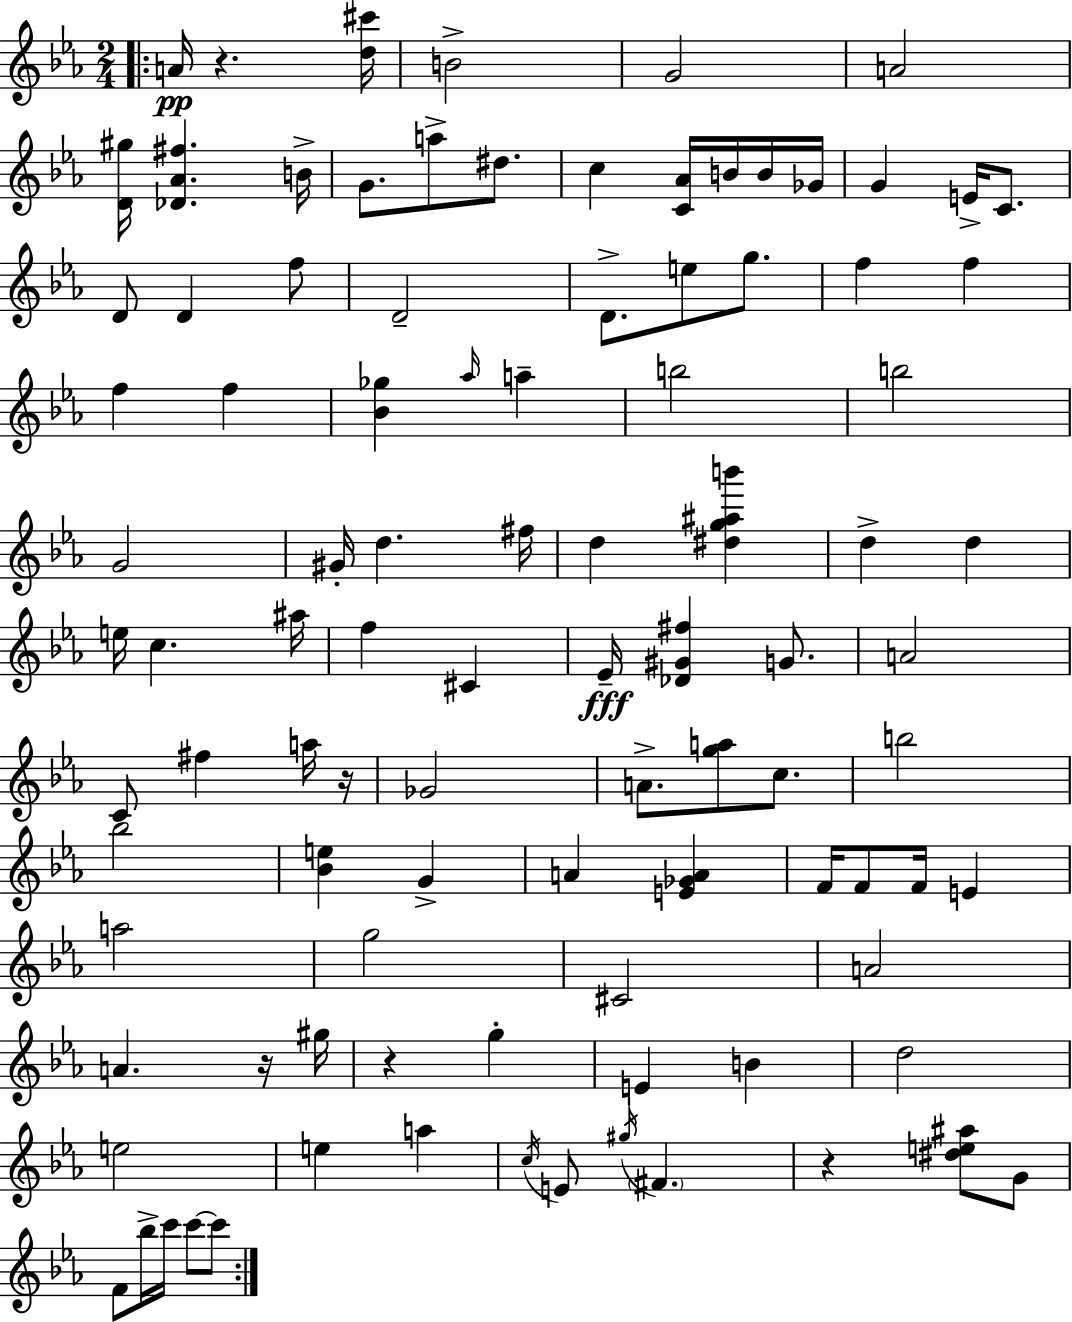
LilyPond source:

{
  \clef treble
  \numericTimeSignature
  \time 2/4
  \key c \minor
  \repeat volta 2 { \bar ".|:" a'16\pp r4. <d'' cis'''>16 | b'2-> | g'2 | a'2 | \break <d' gis''>16 <des' aes' fis''>4. b'16-> | g'8. a''8-> dis''8. | c''4 <c' aes'>16 b'16 b'16 ges'16 | g'4 e'16-> c'8. | \break d'8 d'4 f''8 | d'2-- | d'8.-> e''8 g''8. | f''4 f''4 | \break f''4 f''4 | <bes' ges''>4 \grace { aes''16 } a''4-- | b''2 | b''2 | \break g'2 | gis'16-. d''4. fis''16 | d''4 <dis'' g'' ais'' b'''>4 | d''4-> d''4 | \break e''16 c''4. ais''16 | f''4 cis'4 | ees'16--\fff <des' gis' fis''>4 g'8. | a'2 | \break c'8 fis''4 a''16 r16 | ges'2 | a'8.-> <g'' a''>8 c''8. | b''2 | \break bes''2 | <bes' e''>4 g'4-> | a'4 <e' ges' a'>4 | f'16 f'8 f'16 e'4 | \break a''2 | g''2 | cis'2 | a'2 | \break a'4. r16 gis''16 | r4 g''4-. | e'4 b'4 | d''2 | \break e''2 | e''4 a''4 | \acciaccatura { c''16 } e'8 \acciaccatura { gis''16 } \parenthesize fis'4. | r4 <dis'' e'' ais''>8 g'8 | \break f'8 bes''16-> c'''16 c'''8~ c'''8 | }
}